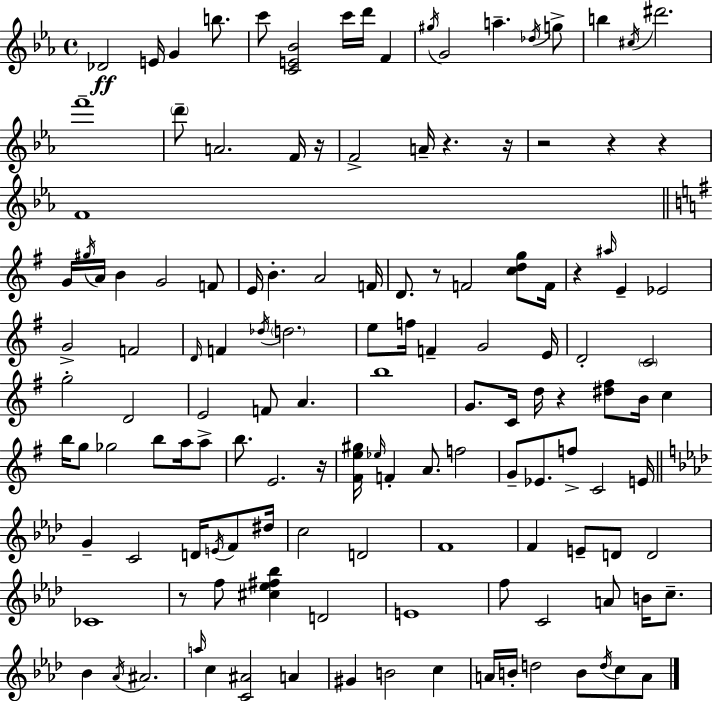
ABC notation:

X:1
T:
M:C
L:1/8
K:Eb
!ff!_D4 =E/2 G2 =b3/2 | c' [C=EB]4 c'/2 d'/2 F2 | {/^g/2} =G4 !tenuto!=a3 {/_d/2} !accent!=g | =b2 {/^c/2} ^d'6 |
!tenuto!f'8 | !tenuto!d' =A6 F/2 z/2 | !accent!F4 !tenuto!=A/2 z3 z/2 | z4 z2 z2 |
F8 ||
K:Em
G/2 {/^g/2} A/2 B2 =G4 =F | E/2 .B3 A4 =F/2 | D3/2 z =F4 [cdg] =F/2 | z2 {^a/2} !tenuto!E2 _E4 |
!accent!G4 =F4 | {D/2} =F2 {/_d/2} =d6 | e =f/2 !tenuto!=F2 G4 E/2 | .D4 C4 |
.g4 D4 | E4 =F A3 | b8 | G3/2 C/2 d/2 z2 [^df] B/2 c2 |
b/2 g _g4 b a/2 !accent!a | b3/2 E6 z/2 | [Fe^g]/2 {_e/2} .=F2 A3/2 =f4 | !tenuto!G _E3/2 !accent!=f C4 =E/2 ||
K:Fm
!tenuto!G2 C4 =D/2 {/=E/2} F ^d/2 | c4 =D4 | F8 | F2 !tenuto!=E =D =D4 |
_C8 | z f [^ce^fb]2 =D4 | =E8 | f C4 =A =B/2 !tenuto!c3/2 |
B2 {/A/2} ^A6 | {=a/2} c2 [C^A]4 =A2 | ^G2 =B4 c2 | =A/2 .=B/2 =d4 =B {/=d/2} c =A |]